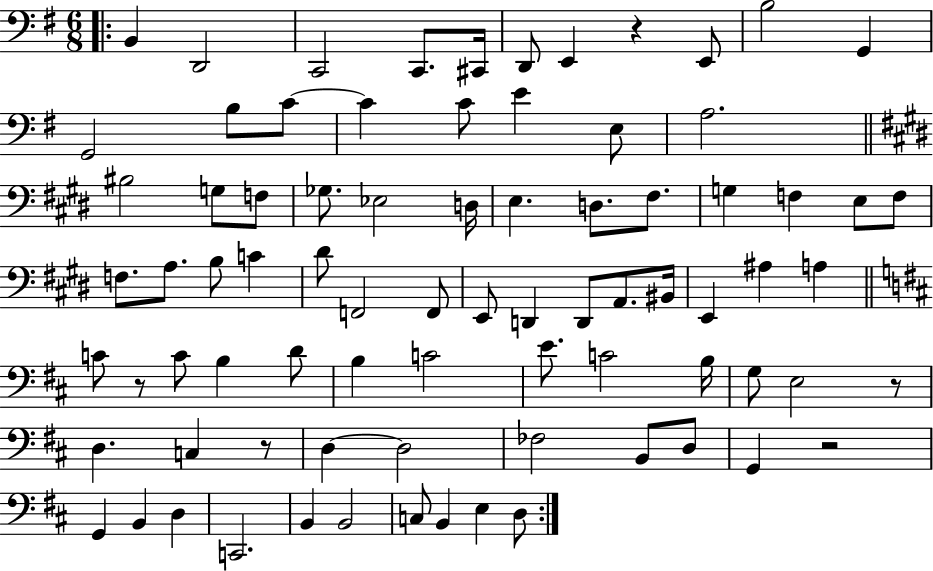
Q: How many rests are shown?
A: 5